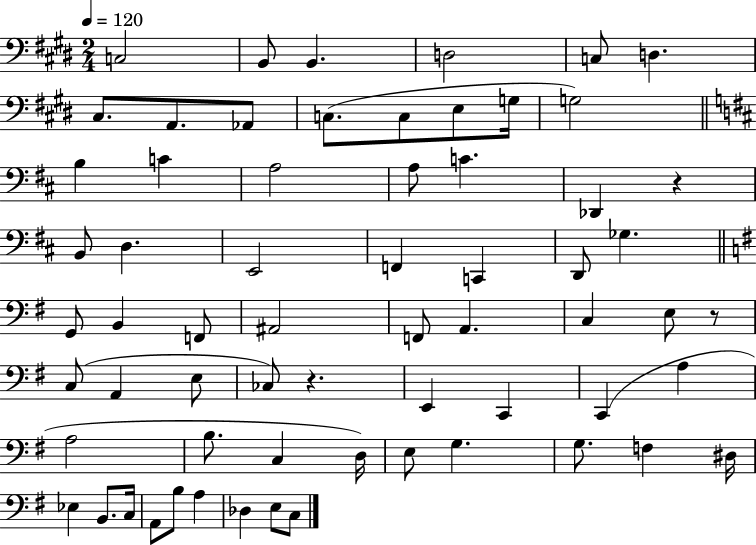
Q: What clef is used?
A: bass